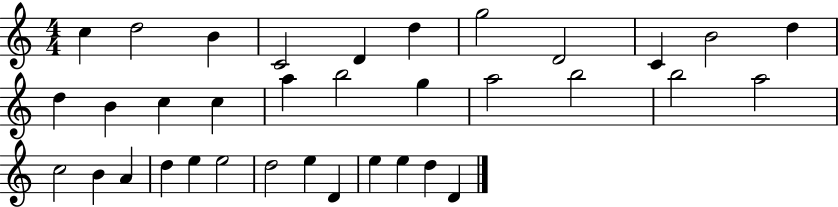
{
  \clef treble
  \numericTimeSignature
  \time 4/4
  \key c \major
  c''4 d''2 b'4 | c'2 d'4 d''4 | g''2 d'2 | c'4 b'2 d''4 | \break d''4 b'4 c''4 c''4 | a''4 b''2 g''4 | a''2 b''2 | b''2 a''2 | \break c''2 b'4 a'4 | d''4 e''4 e''2 | d''2 e''4 d'4 | e''4 e''4 d''4 d'4 | \break \bar "|."
}